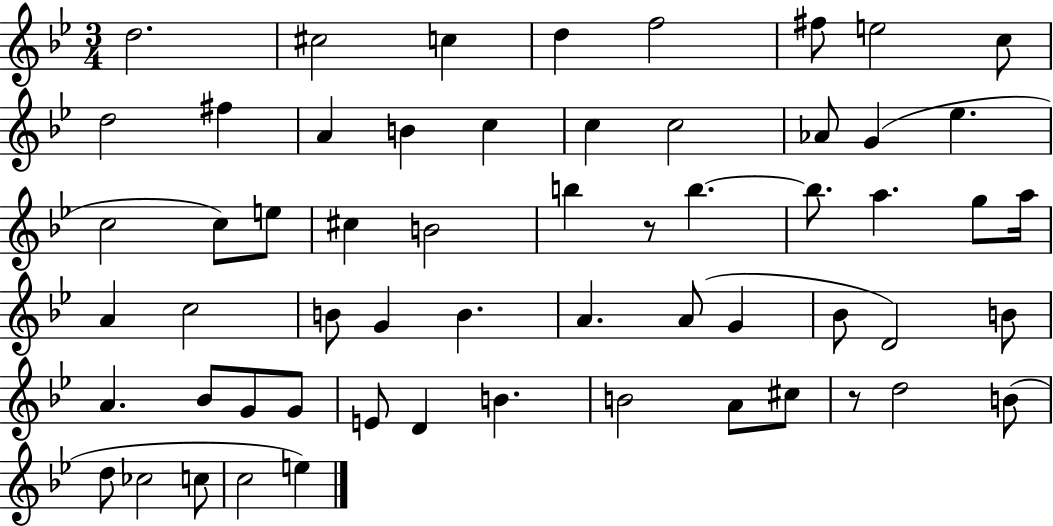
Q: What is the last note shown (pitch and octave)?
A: E5